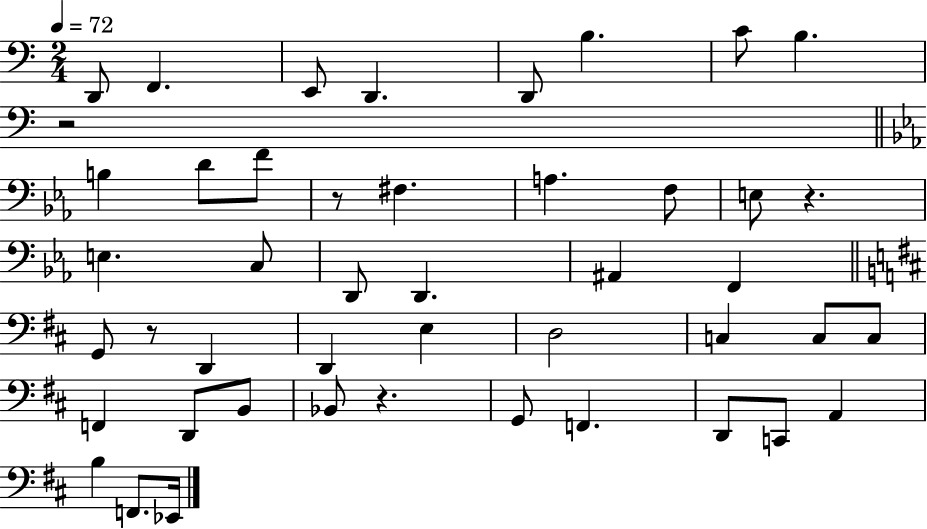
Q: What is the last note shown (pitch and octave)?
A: Eb2